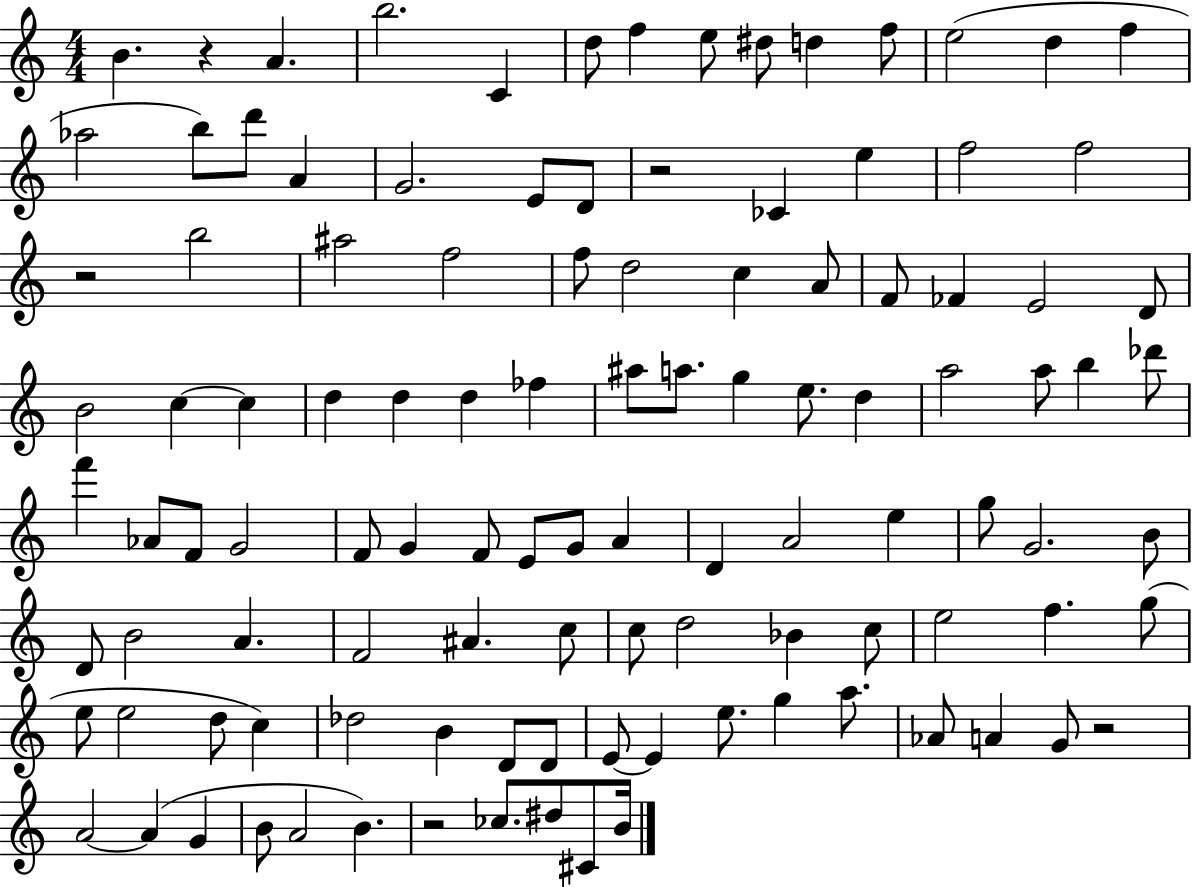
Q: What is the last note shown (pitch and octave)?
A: B4